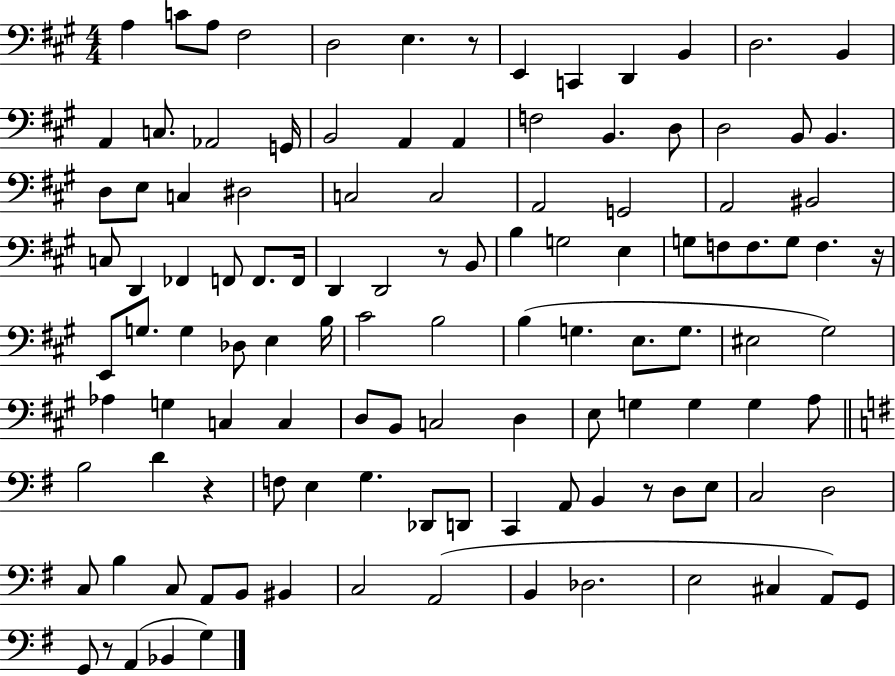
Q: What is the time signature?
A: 4/4